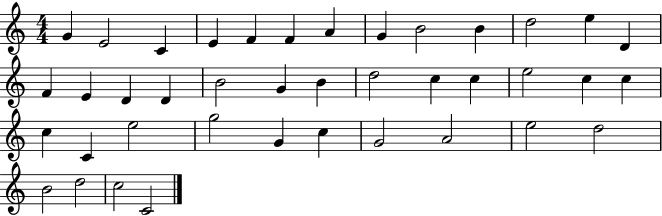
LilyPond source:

{
  \clef treble
  \numericTimeSignature
  \time 4/4
  \key c \major
  g'4 e'2 c'4 | e'4 f'4 f'4 a'4 | g'4 b'2 b'4 | d''2 e''4 d'4 | \break f'4 e'4 d'4 d'4 | b'2 g'4 b'4 | d''2 c''4 c''4 | e''2 c''4 c''4 | \break c''4 c'4 e''2 | g''2 g'4 c''4 | g'2 a'2 | e''2 d''2 | \break b'2 d''2 | c''2 c'2 | \bar "|."
}